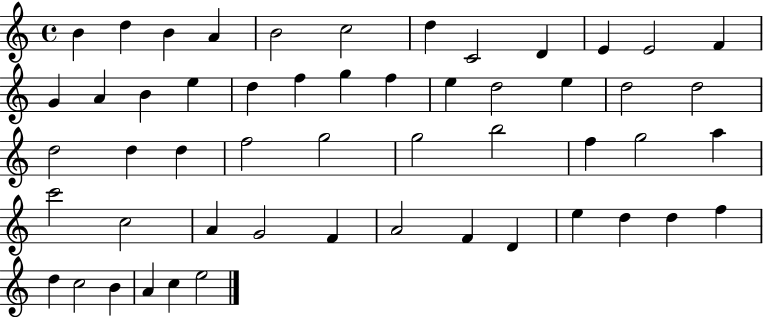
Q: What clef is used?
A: treble